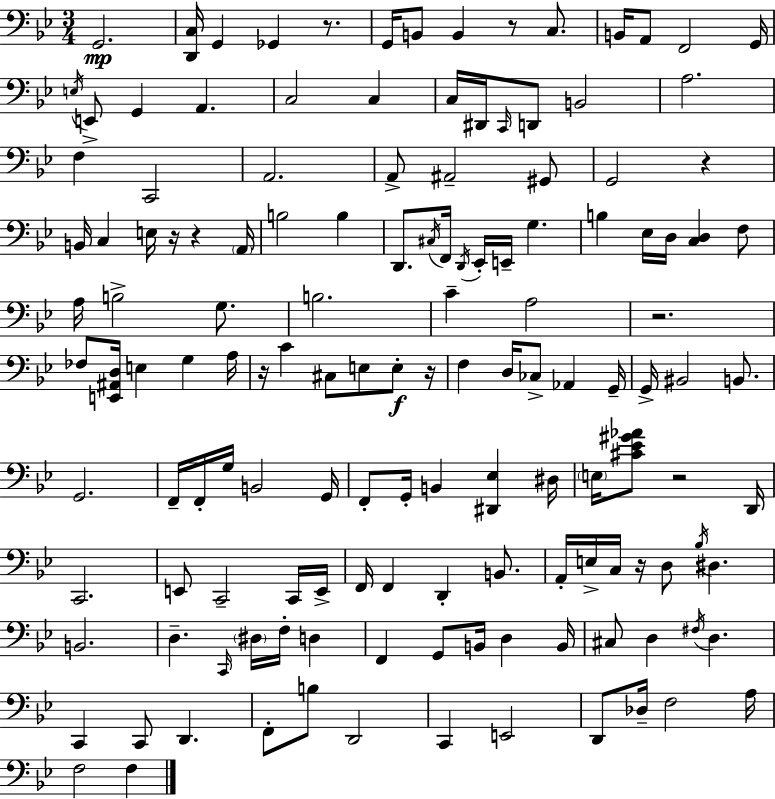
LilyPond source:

{
  \clef bass
  \numericTimeSignature
  \time 3/4
  \key bes \major
  g,2.\mp | <d, c>16 g,4 ges,4 r8. | g,16 b,8 b,4 r8 c8. | b,16 a,8 f,2 g,16 | \break \acciaccatura { e16 } e,8-> g,4 a,4. | c2 c4 | c16 dis,16 \grace { c,16 } d,8 b,2 | a2. | \break f4 c,2 | a,2. | a,8-> ais,2-- gis,8 | g,2 r4 | \break b,16 c4 e16 r16 r4 \parenthesize a,16 | b2 b4 | d,8. \acciaccatura { cis16 } f,16 \acciaccatura { d,16 } ees,16-. e,16-- g4. | b4 ees16 d16 <c d>4 f8 | \break a16 b2-> g8. | b2. | c'4-- a2 | r2. | \break fes8 <e, ais, d>16 e4 g4 a16 | r16 c'4 cis8 e8 e8-.\f r16 | f4 d16 ces8-> aes,4 g,16-- | g,16-> bis,2 b,8. | \break g,2. | f,16-- f,16-. g16 b,2 g,16 | f,8-. g,16-. b,4 <dis, ees>4 dis16 | \parenthesize e16 <cis' ees' gis' aes'>8 r2 d,16 | \break c,2. | e,8 c,2-- c,16 e,16-> | f,16 f,4 d,4-. b,8. | a,16-. e16-> c16 r16 d8 \acciaccatura { bes16 } dis4. | \break b,2. | d4.-- \grace { c,16 } \parenthesize dis16 f16-. d4 | f,4 g,8 b,16 d4 b,16 | cis8 d4 \acciaccatura { fis16 } d4. | \break c,4 c,8 d,4. | f,8-. b8 d,2 | c,4 e,2 | d,8 des16-- f2 a16 | \break f2 f4 | \bar "|."
}